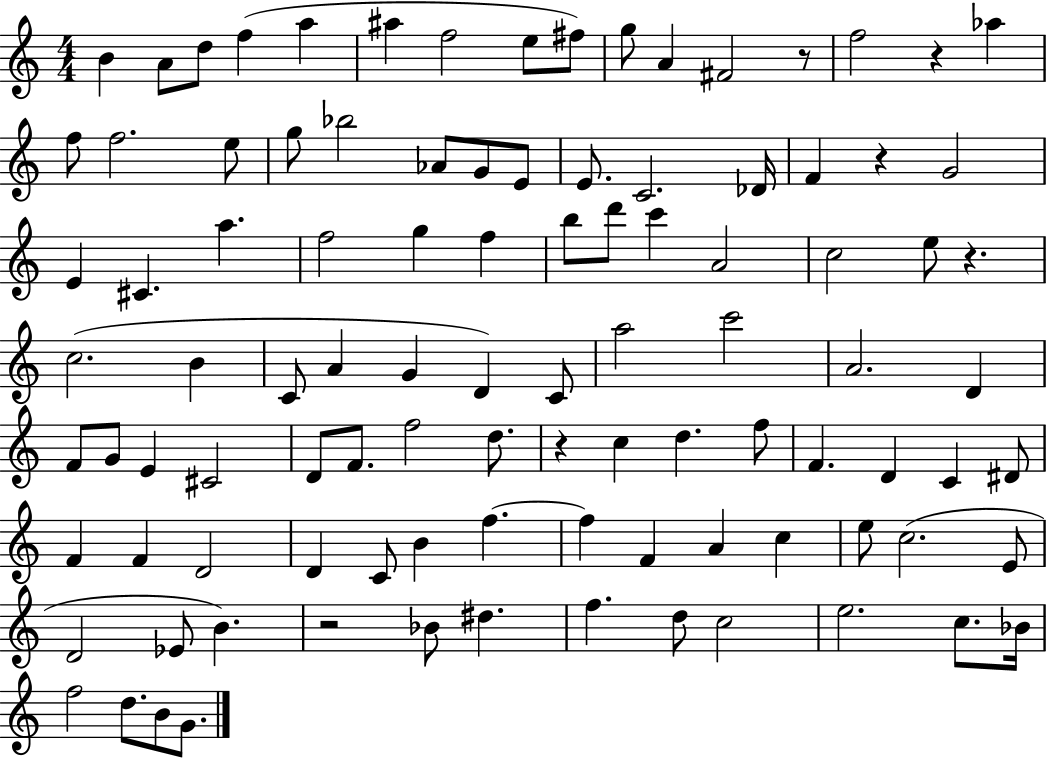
B4/q A4/e D5/e F5/q A5/q A#5/q F5/h E5/e F#5/e G5/e A4/q F#4/h R/e F5/h R/q Ab5/q F5/e F5/h. E5/e G5/e Bb5/h Ab4/e G4/e E4/e E4/e. C4/h. Db4/s F4/q R/q G4/h E4/q C#4/q. A5/q. F5/h G5/q F5/q B5/e D6/e C6/q A4/h C5/h E5/e R/q. C5/h. B4/q C4/e A4/q G4/q D4/q C4/e A5/h C6/h A4/h. D4/q F4/e G4/e E4/q C#4/h D4/e F4/e. F5/h D5/e. R/q C5/q D5/q. F5/e F4/q. D4/q C4/q D#4/e F4/q F4/q D4/h D4/q C4/e B4/q F5/q. F5/q F4/q A4/q C5/q E5/e C5/h. E4/e D4/h Eb4/e B4/q. R/h Bb4/e D#5/q. F5/q. D5/e C5/h E5/h. C5/e. Bb4/s F5/h D5/e. B4/e G4/e.